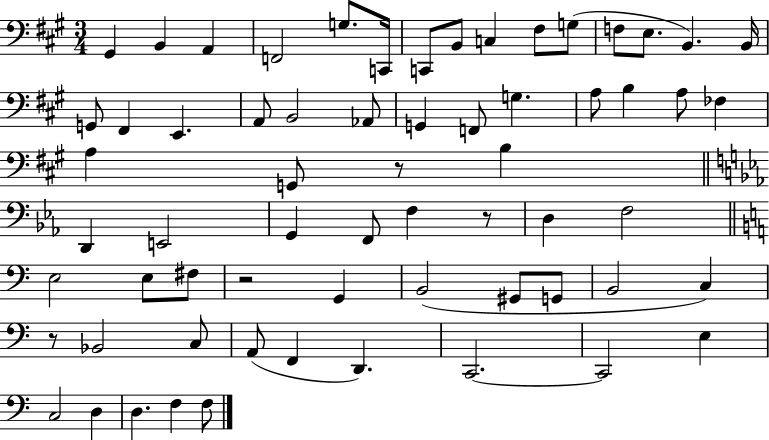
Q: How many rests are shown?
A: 4